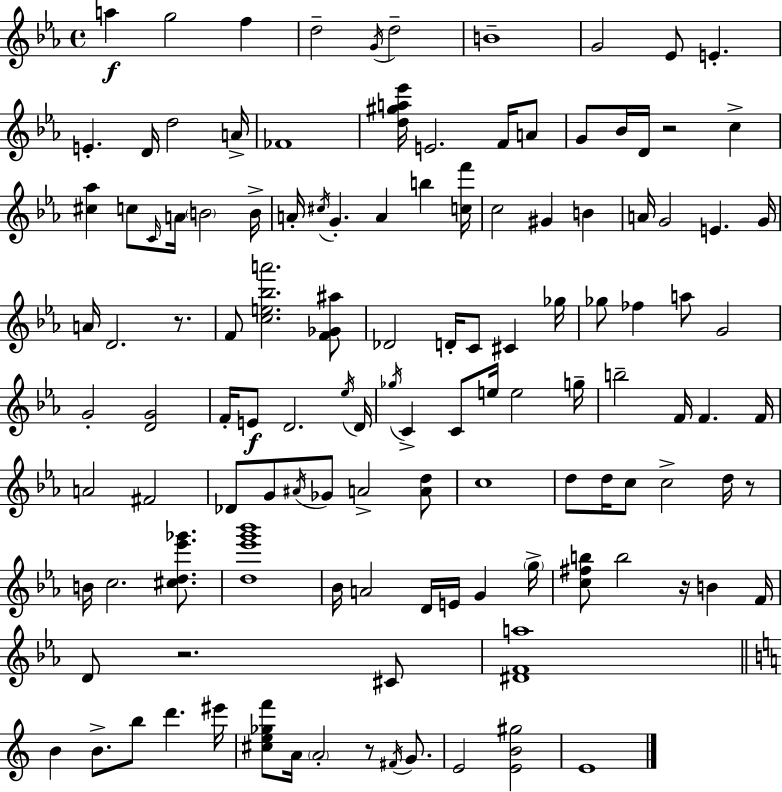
X:1
T:
M:C
L:1/8
K:Eb
!f!=a2 g4 f2 | !tenuto!d4 {/G/2} !tenuto!d4 | !tenuto!=B8 | G4 E .=E3 |
.=E3 D/2 d4 !accent!=A/2 | _F8 | [d^g=ae']/2 =E6 F/2 =A | G B/2 D/2 z4 !accent!c2 |
[^ca]2 =c {=C/2} =A/2 =B4 !accent!=B/2 | .=A/2 {/^c/2} .G3 =A2 =b2 [=cf']/2 | c4 ^G2 =B2 | =A/2 G4 =E3 G/2 |
=A/2 D6 z3/2 | F [c=eb=a']6 [F_G^a] | _D4 .=D/2 C ^C2 _g/2 | _g _f2 =a =G4 |
.G4 [DG]4 | .F/2 !f!=E D6 {/_e/2} D/2 | {/_g/2} !accent!C2 C =e/2 =e4 !tenuto!=g/2 | !tenuto!=b4 F/2 F3 F/2 |
=A4 ^F4 | _D G {/^A/2} _G !accent!=A4 [=A=d] | c8 | d d/2 c !accent!c4 d/2 z |
=B/2 c6 [^cde'_g']3/2 | [de'g'b']8 | B/2 =A4 D/2 =E/2 G2 !accent!g/2 | [c^f=b] =b4 z/2 =B2 =F/2 |
D z6 ^C | [^DF=a]8 ||
K:Am
B2 !accent!B3/2 b d'3 ^e'/2 | [^ce_gf'] A/2 .A4 z {/^F/2} =G3/2 | E4 [EB^g]4 | E8 |]